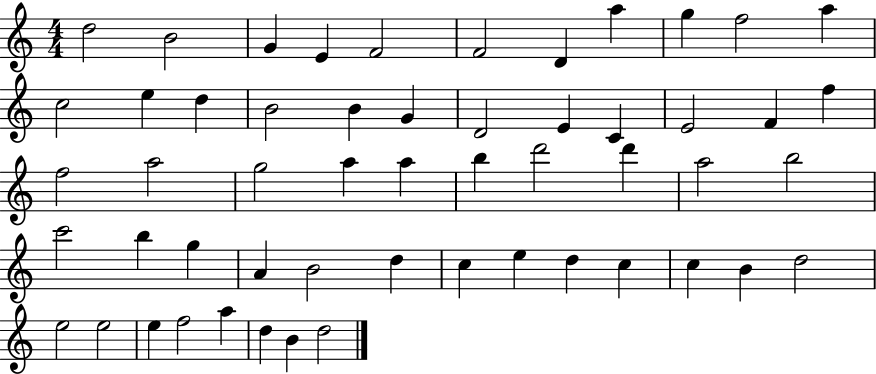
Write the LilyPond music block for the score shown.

{
  \clef treble
  \numericTimeSignature
  \time 4/4
  \key c \major
  d''2 b'2 | g'4 e'4 f'2 | f'2 d'4 a''4 | g''4 f''2 a''4 | \break c''2 e''4 d''4 | b'2 b'4 g'4 | d'2 e'4 c'4 | e'2 f'4 f''4 | \break f''2 a''2 | g''2 a''4 a''4 | b''4 d'''2 d'''4 | a''2 b''2 | \break c'''2 b''4 g''4 | a'4 b'2 d''4 | c''4 e''4 d''4 c''4 | c''4 b'4 d''2 | \break e''2 e''2 | e''4 f''2 a''4 | d''4 b'4 d''2 | \bar "|."
}